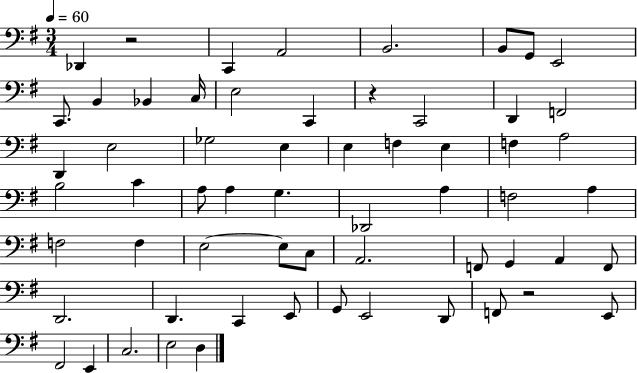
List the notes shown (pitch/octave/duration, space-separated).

Db2/q R/h C2/q A2/h B2/h. B2/e G2/e E2/h C2/e. B2/q Bb2/q C3/s E3/h C2/q R/q C2/h D2/q F2/h D2/q E3/h Gb3/h E3/q E3/q F3/q E3/q F3/q A3/h B3/h C4/q A3/e A3/q G3/q. Db2/h A3/q F3/h A3/q F3/h F3/q E3/h E3/e C3/e A2/h. F2/e G2/q A2/q F2/e D2/h. D2/q. C2/q E2/e G2/e E2/h D2/e F2/e R/h E2/e F#2/h E2/q C3/h. E3/h D3/q